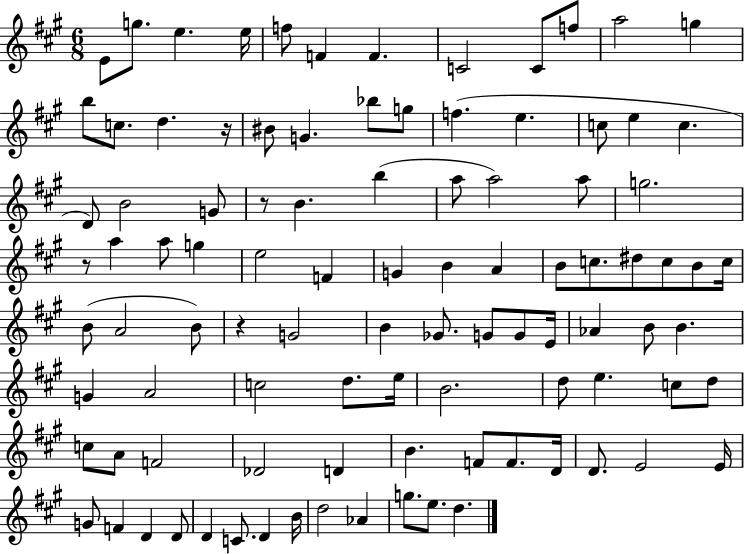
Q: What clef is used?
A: treble